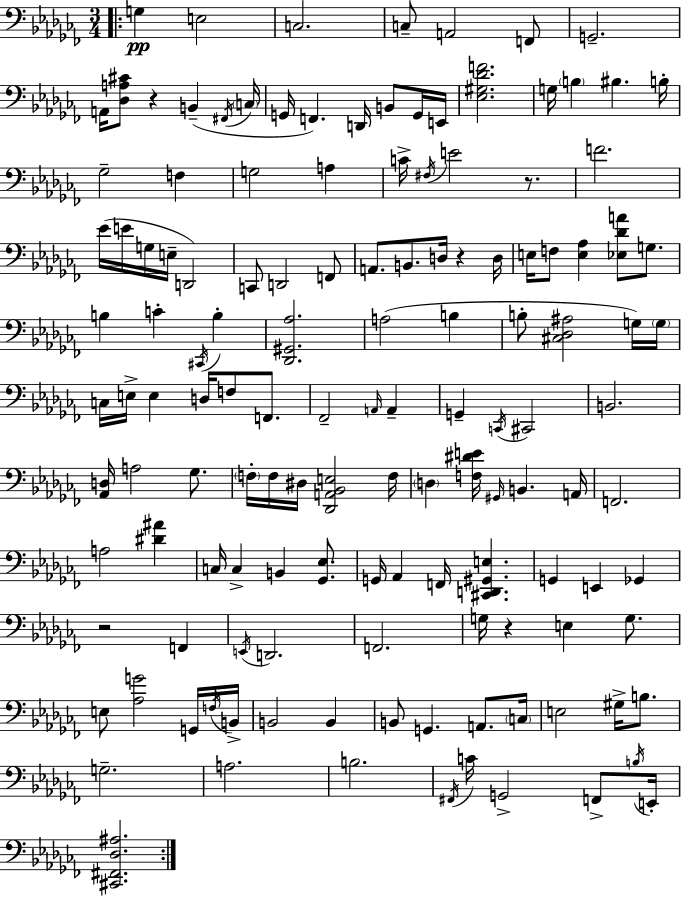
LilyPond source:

{
  \clef bass
  \numericTimeSignature
  \time 3/4
  \key aes \minor
  \repeat volta 2 { \bar ".|:" g4\pp e2 | c2. | c8-- a,2 f,8 | g,2.-- | \break a,16 <des a cis'>8 r4 b,4--( \acciaccatura { fis,16 } \parenthesize c16 | g,16 f,4.) d,16 b,8 g,16 e,16 | <ees gis des' f'>2. | g16 \parenthesize b4 bis4. b16-. | \break ges2-- f4 | g2 a4 | c'16-> \acciaccatura { fis16 } e'2 r8. | f'2. | \break ees'16( e'16 g16 e16-- d,2) | c,8 d,2 f,8 | a,8. b,8. d16 r4 d16 | e16 f8 <e aes>4 <ees des' a'>8 g8. | \break b4 c'4-. \acciaccatura { cis,16 } b4-. | <des, gis, aes>2. | a2( b4 | b8-. <cis des ais>2 g16) \parenthesize g16 | \break c16 e16-> e4 d16 f8 f,8. | fes,2-- \grace { a,16 } a,4-- | g,4-- \acciaccatura { c,16 } cis,2 | b,2. | \break <aes, d>16 a2 ges8. | \parenthesize f16-. f16 dis16 <des, a, bes, e>2 f16 | \parenthesize d4 <f dis' e'>16 \grace { gis,16 } b,4. a,16 | f,2. | \break a2 <dis' ais'>4 | c16 c4-> b,4 <ges, ees>8. | g,16 aes,4 f,16 <cis, d, gis, e>4. | g,4 e,4 ges,4 | \break r2 f,4 | \acciaccatura { e,16 } d,2. | f,2. | g16 r4 e4 g8. | \break e8 <aes g'>2 g,16 \acciaccatura { f16 } b,16-> | b,2 b,4 | b,8 g,4. a,8. \parenthesize c16 | e2 gis16-> b8. | \break g2.-- | a2. | b2. | \acciaccatura { fis,16 } c'16 g,2-> f,8-> \acciaccatura { b16 } e,16-. | \break <cis, fis, des ais>2. | }
}